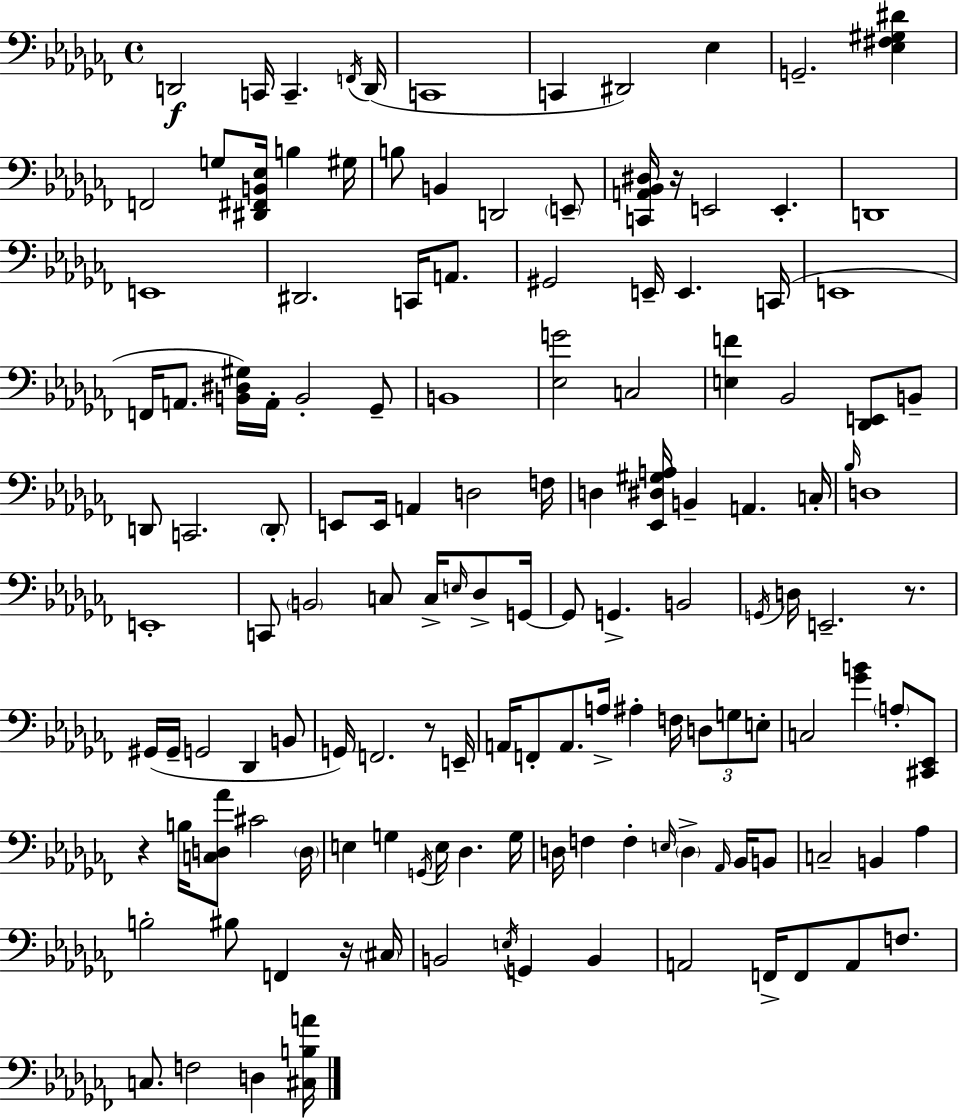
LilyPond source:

{
  \clef bass
  \time 4/4
  \defaultTimeSignature
  \key aes \minor
  d,2\f c,16 c,4.-- \acciaccatura { f,16 }( d,16 | c,1 | c,4 dis,2) ees4 | g,2.-- <ees fis gis dis'>4 | \break f,2 g8 <dis, fis, b, ees>16 b4 gis16 | b8 b,4 d,2 \parenthesize e,8-- | <c, a, bes, dis>16 r16 e,2 e,4.-. | d,1 | \break e,1 | dis,2. c,16 a,8. | gis,2 e,16-- e,4. c,16( | e,1 | \break f,16 a,8. <b, dis gis>16) a,16-. b,2-. ges,8-- | b,1 | <ees g'>2 c2 | <e f'>4 bes,2 <des, e,>8 b,8-- | \break d,8 c,2. \parenthesize d,8-. | e,8 e,16 a,4 d2 f16 | d4 <ees, dis gis a>16 b,4-- a,4. c16-. | \grace { bes16 } d1 | \break e,1-. | c,8 \parenthesize b,2 c8 c16-> \grace { e16 } des8-> g,16~ | g,8 g,4.-> b,2 | \acciaccatura { g,16 } d16 e,2.-- r8. | \break gis,16( gis,16-- g,2 des,4 b,8 | g,16) f,2. r8 e,16-- | a,16 f,8-. a,8. a16-> ais4-. f16 \tuplet 3/2 { d8 g8 e8-. } | c2 <ges' b'>4 \parenthesize a8-. <cis, ees,>8 | \break r4 b16 <c d aes'>8 cis'2 \parenthesize d16 | e4 g4 \acciaccatura { g,16 } e16 des4. g16 | d16 f4 f4-. \grace { e16 } \parenthesize d4-> \grace { aes,16 } bes,16 b,8 | c2-- b,4 aes4 | \break b2-. bis8 f,4 r16 \parenthesize cis16 | b,2 \acciaccatura { e16 } g,4 b,4 | a,2 f,16-> f,8 a,8 f8. | c8. f2 d4 <cis b a'>16 | \break \bar "|."
}